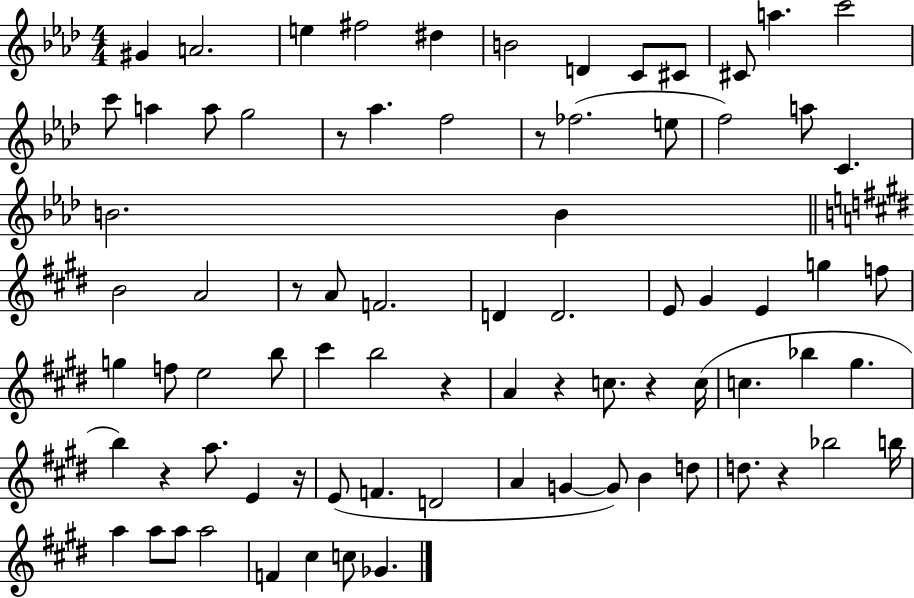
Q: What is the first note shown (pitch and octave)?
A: G#4